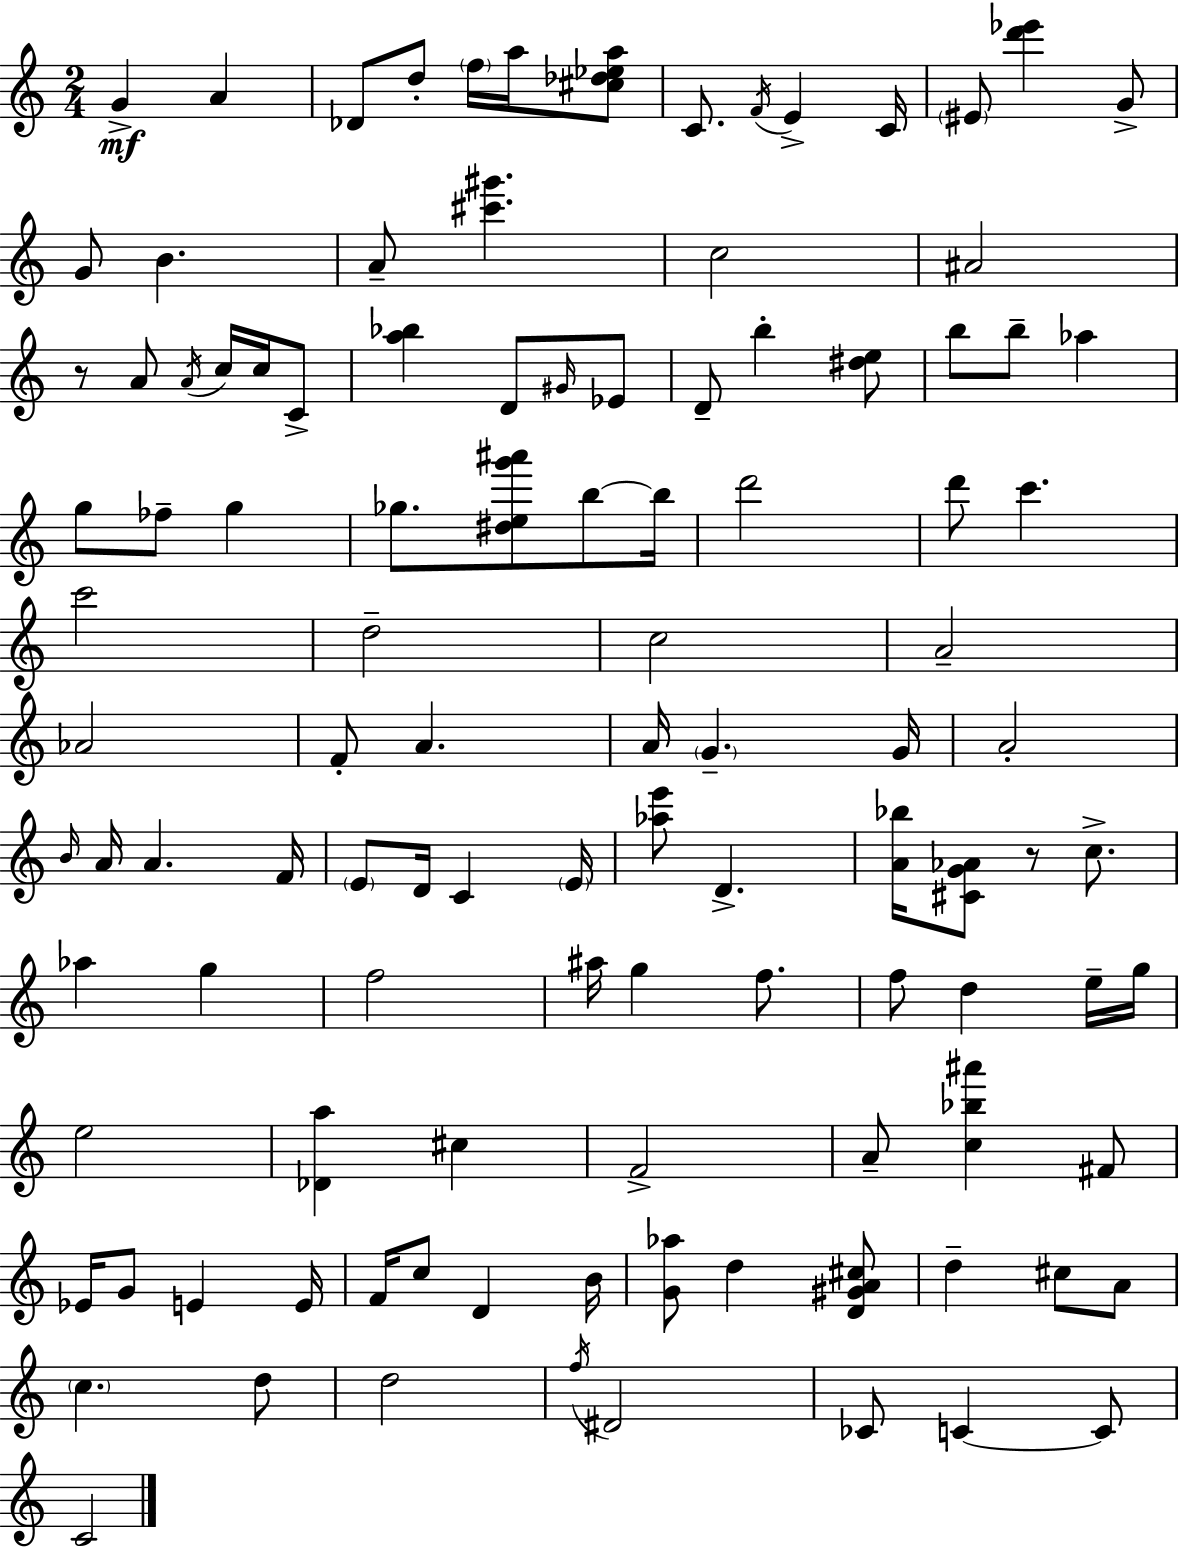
X:1
T:
M:2/4
L:1/8
K:Am
!mf!!accent!G2 A2 | _D .=d f/2 a/2 [^c_d_ea] | C3/2 {/F/2} !accent!E2 C/2 | ^E [d'_e']2 !accent!G |
G B3 | !tenuto!A [^c'^g']3 | c4 | ^A4 |
z A {/A/2} c/2 c/2 !accent!C | [a_b]2 D {^G/2} _E | !tenuto!D .b2 [^de] | b !tenuto!b _a2 |
g !tenuto!_f g2 | _g3/2 [^de=g'^a'] b- b/2 | d'4 | d' c'3 |
c'4 | !tenuto!d4 | c4 | !tenuto!A4 |
_A4 | .F A3 | A/2 !tenuto!G3 G/2 | .A4 |
{B/2} A/2 A3 F/2 | E D/2 C2 E/2 | [_ae'] !accent!D3 | [A_b]/2 [^CG_A] z !accent!=c3/2 |
_a2 g2 | f4 | ^a/2 g2 f3/2 | f d2 !tenuto!e/2 g/2 |
e4 | [_Da]2 ^c2 | !accent!F4 | !tenuto!A [c_b^a']2 ^F |
_E/2 G =E2 =E/2 | F/2 c D2 B/2 | [G_a] d2 [D^G=A^c] | !tenuto!d2 ^c A |
c3 d | d4 | {/f/2} ^D4 | _C =C2- =C |
C4 |]